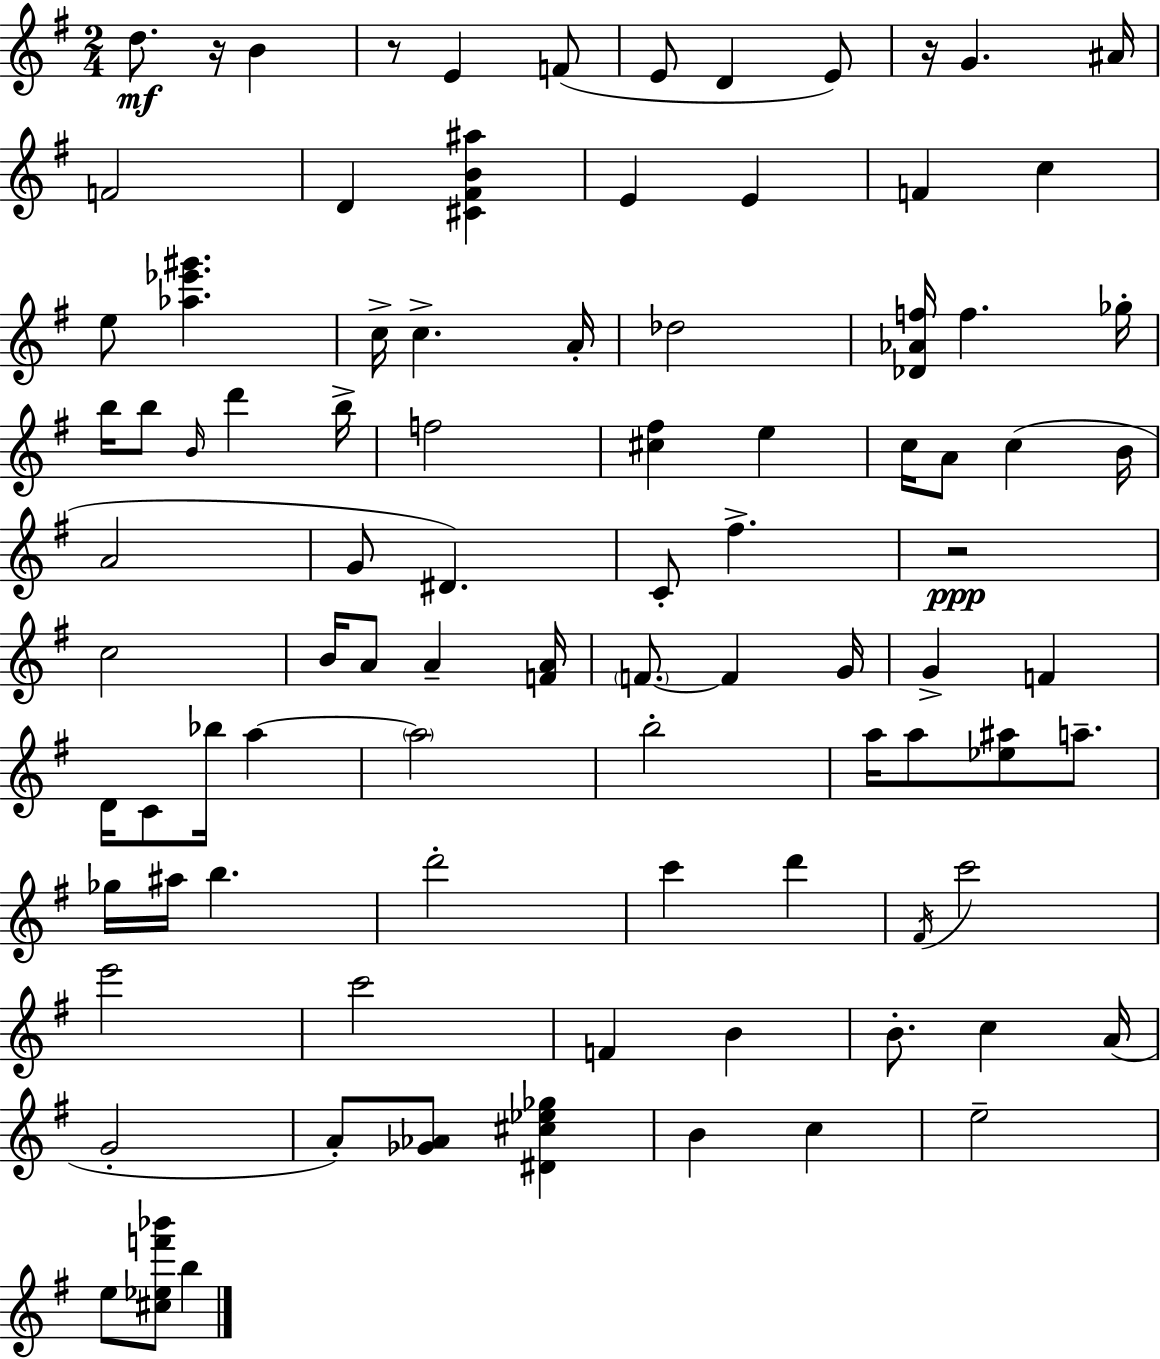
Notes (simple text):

D5/e. R/s B4/q R/e E4/q F4/e E4/e D4/q E4/e R/s G4/q. A#4/s F4/h D4/q [C#4,F#4,B4,A#5]/q E4/q E4/q F4/q C5/q E5/e [Ab5,Eb6,G#6]/q. C5/s C5/q. A4/s Db5/h [Db4,Ab4,F5]/s F5/q. Gb5/s B5/s B5/e {B4/s} D6/q B5/s F5/h [C#5,F#5]/q E5/q C5/s A4/e C5/q B4/s A4/h G4/e D#4/q. C4/e F#5/q. R/h C5/h B4/s A4/e A4/q [F4,A4]/s F4/e. F4/q G4/s G4/q F4/q D4/s C4/e Bb5/s A5/q A5/h B5/h A5/s A5/e [Eb5,A#5]/e A5/e. Gb5/s A#5/s B5/q. D6/h C6/q D6/q {F#4/s} C6/h E6/h C6/h F4/q B4/q B4/e. C5/q A4/s G4/h A4/e [Gb4,Ab4]/e [D#4,C#5,Eb5,Gb5]/q B4/q C5/q E5/h E5/e [C#5,Eb5,F6,Bb6]/e B5/q